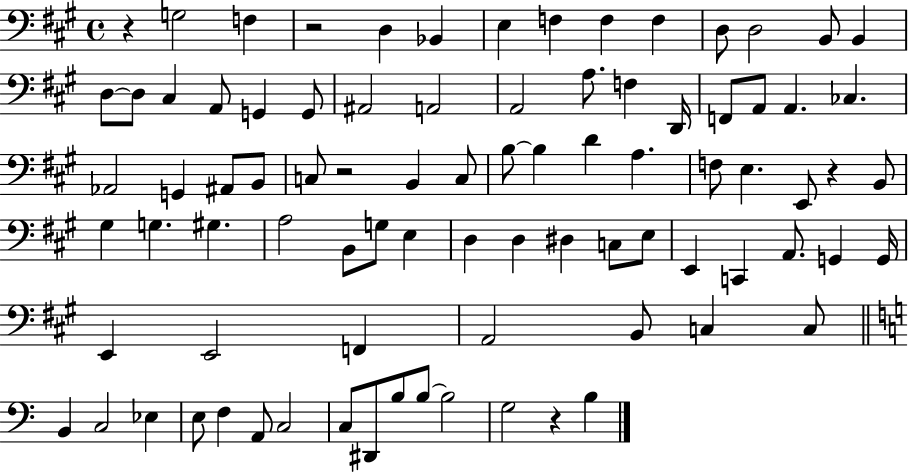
{
  \clef bass
  \time 4/4
  \defaultTimeSignature
  \key a \major
  r4 g2 f4 | r2 d4 bes,4 | e4 f4 f4 f4 | d8 d2 b,8 b,4 | \break d8~ d8 cis4 a,8 g,4 g,8 | ais,2 a,2 | a,2 a8. f4 d,16 | f,8 a,8 a,4. ces4. | \break aes,2 g,4 ais,8 b,8 | c8 r2 b,4 c8 | b8~ b4 d'4 a4. | f8 e4. e,8 r4 b,8 | \break gis4 g4. gis4. | a2 b,8 g8 e4 | d4 d4 dis4 c8 e8 | e,4 c,4 a,8. g,4 g,16 | \break e,4 e,2 f,4 | a,2 b,8 c4 c8 | \bar "||" \break \key c \major b,4 c2 ees4 | e8 f4 a,8 c2 | c8 dis,8 b8 b8~ b2 | g2 r4 b4 | \break \bar "|."
}